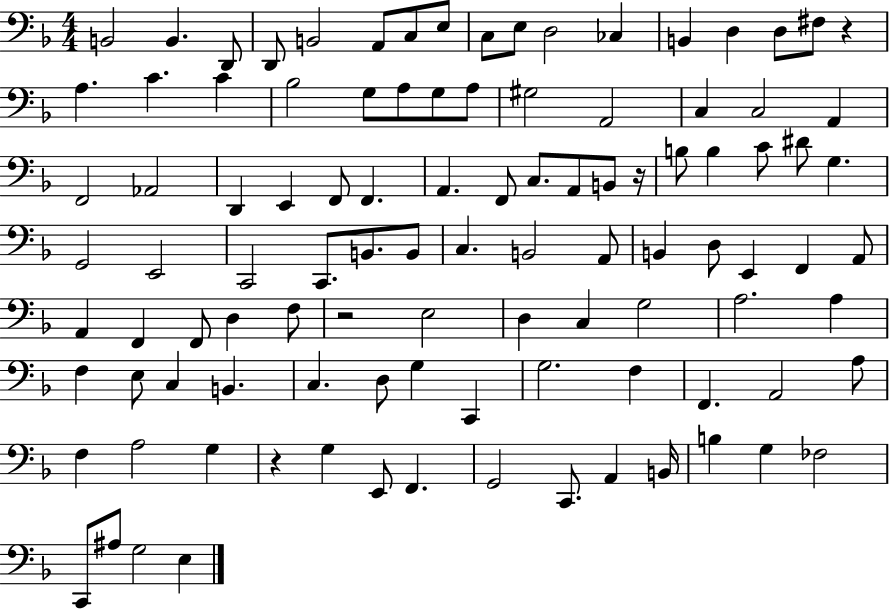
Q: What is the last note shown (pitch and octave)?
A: E3